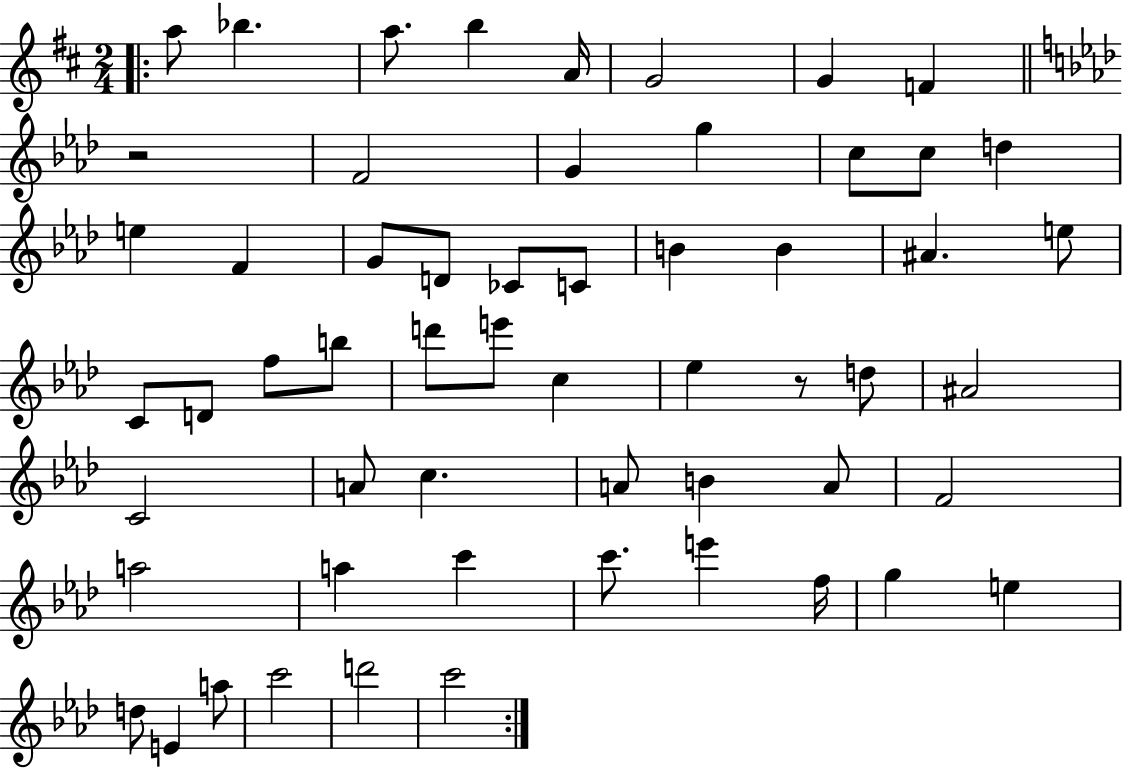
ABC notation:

X:1
T:
M:2/4
L:1/8
K:D
|: a _b3 | a3/2 b2 A/2 | G4 | G2 =F2 ||
K:Ab
z4 | F4 | G2 g2 | c c =d2 |
=e2 F2 | G =D _C =C | =B2 =B2 | ^A3 =e |
C =D f =b | =d' =e' c2 | e2 z =d | ^A4 |
C4 | =A c3 | =A =B2 =A | F4 |
=a4 | =a2 c'2 | c'3/2 =e'2 f/2 | g2 =e2 |
=d =E2 =a | c'4 | =d'4 | c'4 :|